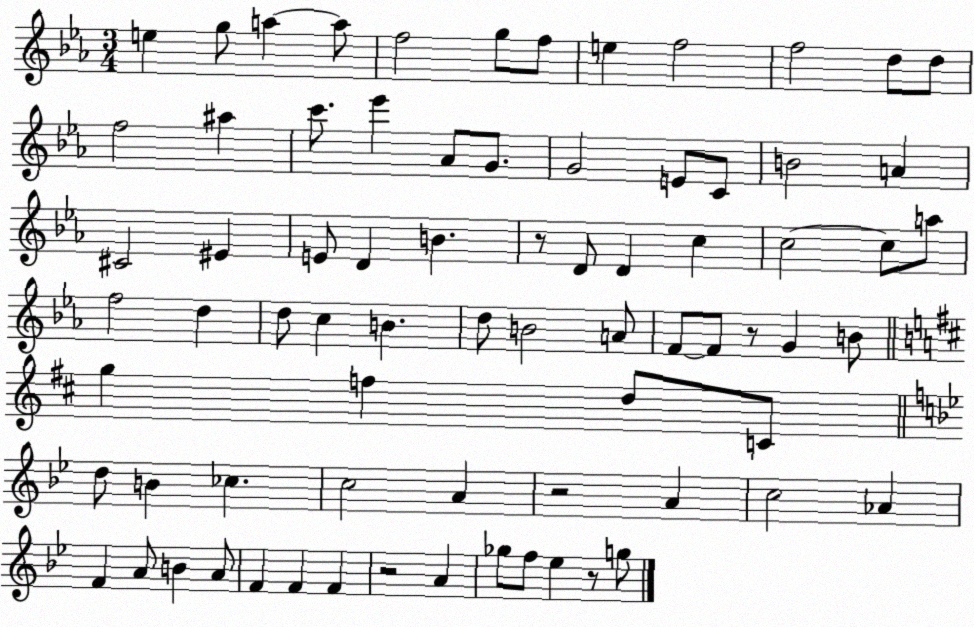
X:1
T:
M:3/4
L:1/8
K:Eb
=e2 g =a2- =a | f4 g f | =e2 f4 | f4 d d |
f4 ^a2 | c'3/2 e'2 A G3/2 | G4 =E C | =B4 =A2 |
^C4 ^E2 | =E D2 =B3 | z D D2 c2 | c4- c =a |
f4 d2 | d c2 =B3 | d =B4 =A | F- F z G2 =B ||
K:D
g2 =f2 d =C ||
K:Bb
d =B2 _c3 | c4 A2 | z4 A2 | c4 _A2 |
F2 A =B2 A | F2 F2 F2 | z4 A2 | _g f e2 z =g |]